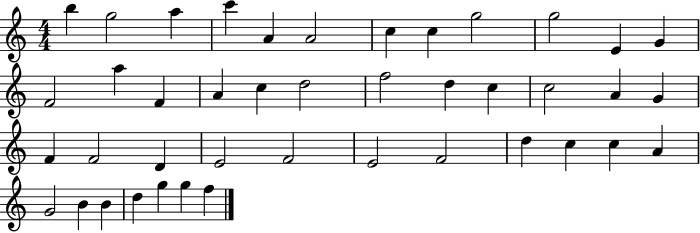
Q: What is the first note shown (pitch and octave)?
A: B5